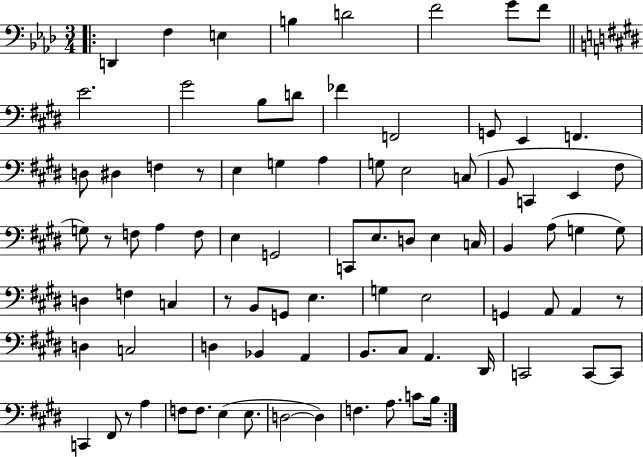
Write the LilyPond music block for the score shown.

{
  \clef bass
  \numericTimeSignature
  \time 3/4
  \key aes \major
  \repeat volta 2 { \bar ".|:" d,4 f4 e4 | b4 d'2 | f'2 g'8 f'8 | \bar "||" \break \key e \major e'2. | gis'2 b8 d'8 | fes'4 f,2 | g,8 e,4 f,4. | \break d8 dis4 f4 r8 | e4 g4 a4 | g8 e2 c8( | b,8 c,4 e,4 fis8 | \break g8) r8 f8 a4 f8 | e4 g,2 | c,8 e8. d8 e4 c16 | b,4 a8( g4 g8) | \break d4 f4 c4 | r8 b,8 g,8 e4. | g4 e2 | g,4 a,8 a,4 r8 | \break d4 c2 | d4 bes,4 a,4 | b,8. cis8 a,4. dis,16 | c,2 c,8~ c,8 | \break c,4 fis,8 r8 a4 | f8 f8. e4( e8. | d2~ d4) | f4. a8. c'8 b16 | \break }
}